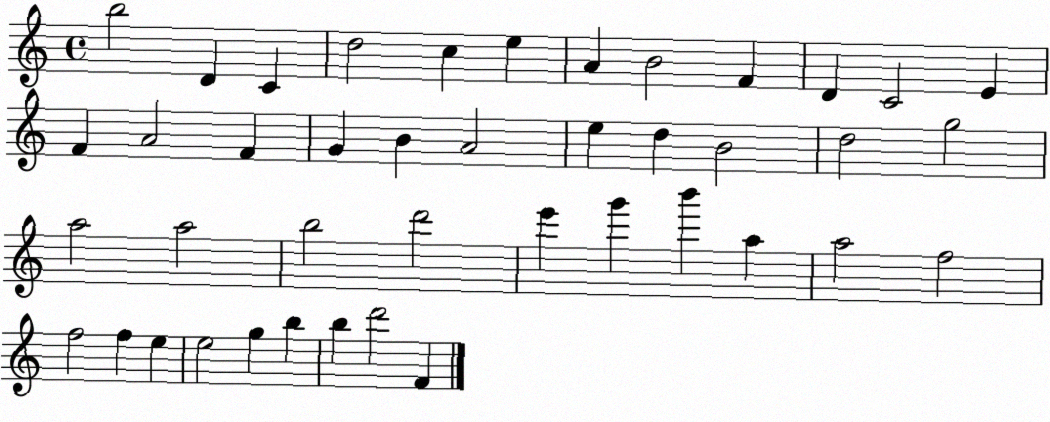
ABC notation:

X:1
T:
M:C
L:1/8
K:C
b4 D2 C2 | d4 c2 e2 | A2 B4 F2 | D2 C4 E2 |
F2 A4 F2 | G2 B2 A4 | e2 d2 B4 | d4 g4 |
a4 a4 | b4 d'4 | e'2 g'2 b'2 a2 | a4 f4 |
f4 f2 e2 | e4 g2 b2 | b2 d'4 F2 |]